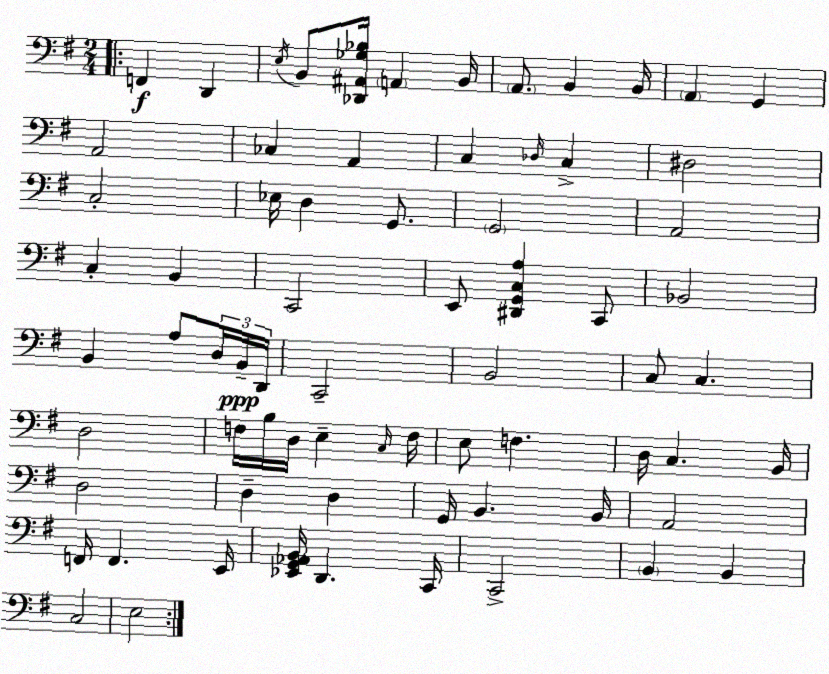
X:1
T:
M:2/4
L:1/8
K:Em clef=bass
|: !f!=F,,2 D,,2 | {/E,/2} B,, [_D,,^A,,_G,_B,]/2 =A,,2 =B,,/2 | A,,3/2 B,,2 B,,/2 | A,,2 G,,2 |
A,,4 | _C,2 A,,2 | C,2 {_D,/2} !accent!C,2 | ^D,4 |
.C,4 | _E,/2 D,2 G,,3/2 | G,,4 | A,,4 |
.C,2 B,,2 | C,,4 | E,, [^D,,G,,C,A,]2 C,, | _B,,4 |
B,,2 A, (3D,/2 !ppp!!tenuto!B,,/2 D,,/2 | !tenuto!C,,4 | B,,4 | C, C,3 |
D,4 | =F,/2 B,/2 D,/2 !tenuto!E,2 {C,/2} =F,/2 | E, =F,3 | D,/2 C,3 B,,/2 |
D,4 | !tenuto!D,2 D,2 | G,,/2 B,,3 B,,/2 | A,,4 |
=F,,/2 =F,,3 E,,/2 | [_E,,G,,_A,,B,,]/2 D,,3 C,,/2 | !accent!C,,4 | B,,2 B,,2 |
C,4 | E,4 :|